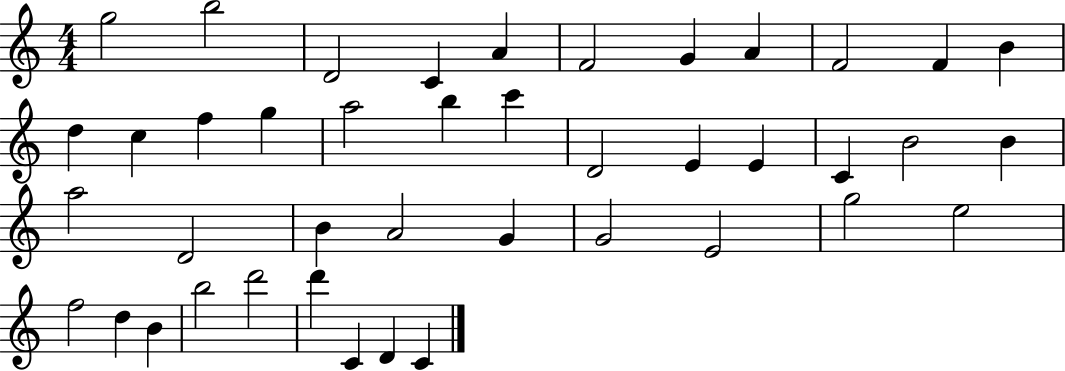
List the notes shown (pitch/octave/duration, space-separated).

G5/h B5/h D4/h C4/q A4/q F4/h G4/q A4/q F4/h F4/q B4/q D5/q C5/q F5/q G5/q A5/h B5/q C6/q D4/h E4/q E4/q C4/q B4/h B4/q A5/h D4/h B4/q A4/h G4/q G4/h E4/h G5/h E5/h F5/h D5/q B4/q B5/h D6/h D6/q C4/q D4/q C4/q